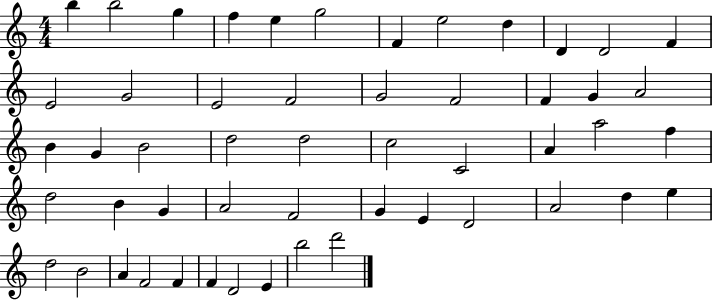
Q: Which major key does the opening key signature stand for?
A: C major